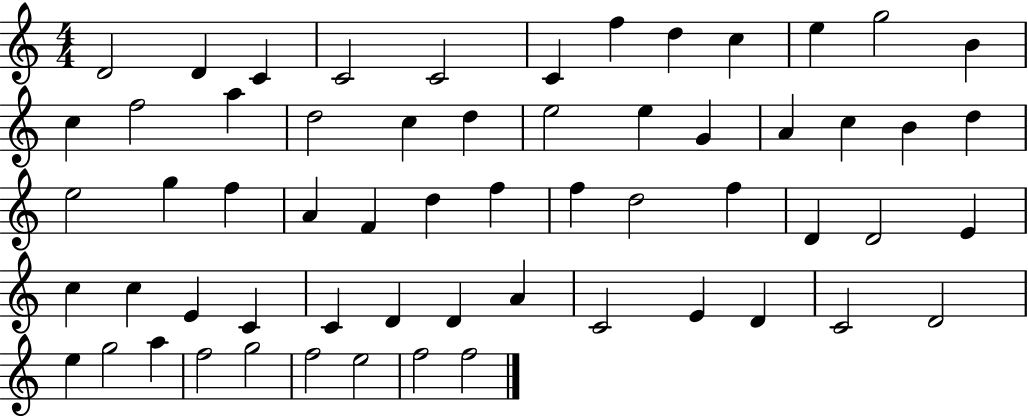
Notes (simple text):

D4/h D4/q C4/q C4/h C4/h C4/q F5/q D5/q C5/q E5/q G5/h B4/q C5/q F5/h A5/q D5/h C5/q D5/q E5/h E5/q G4/q A4/q C5/q B4/q D5/q E5/h G5/q F5/q A4/q F4/q D5/q F5/q F5/q D5/h F5/q D4/q D4/h E4/q C5/q C5/q E4/q C4/q C4/q D4/q D4/q A4/q C4/h E4/q D4/q C4/h D4/h E5/q G5/h A5/q F5/h G5/h F5/h E5/h F5/h F5/h